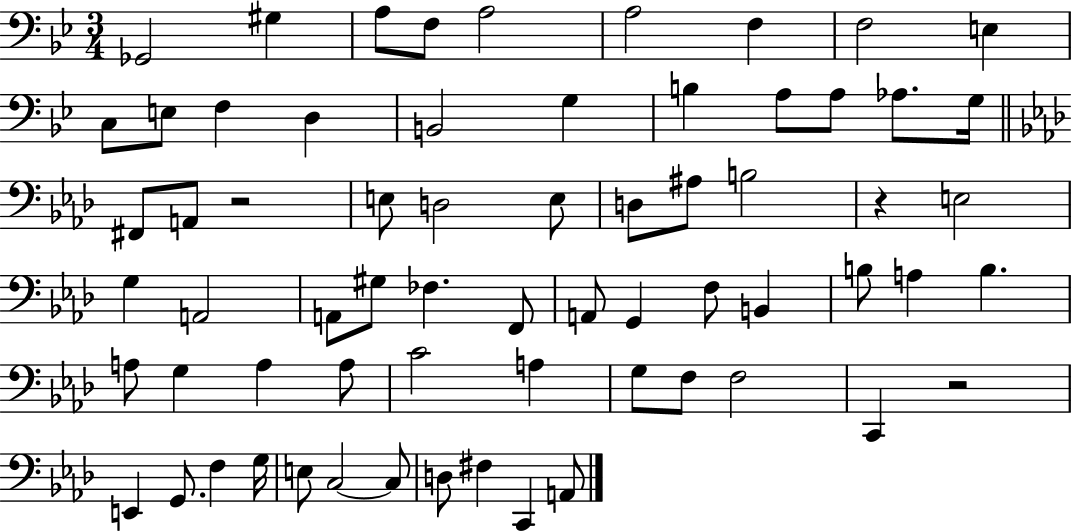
{
  \clef bass
  \numericTimeSignature
  \time 3/4
  \key bes \major
  ges,2 gis4 | a8 f8 a2 | a2 f4 | f2 e4 | \break c8 e8 f4 d4 | b,2 g4 | b4 a8 a8 aes8. g16 | \bar "||" \break \key aes \major fis,8 a,8 r2 | e8 d2 e8 | d8 ais8 b2 | r4 e2 | \break g4 a,2 | a,8 gis8 fes4. f,8 | a,8 g,4 f8 b,4 | b8 a4 b4. | \break a8 g4 a4 a8 | c'2 a4 | g8 f8 f2 | c,4 r2 | \break e,4 g,8. f4 g16 | e8 c2~ c8 | d8 fis4 c,4 a,8 | \bar "|."
}